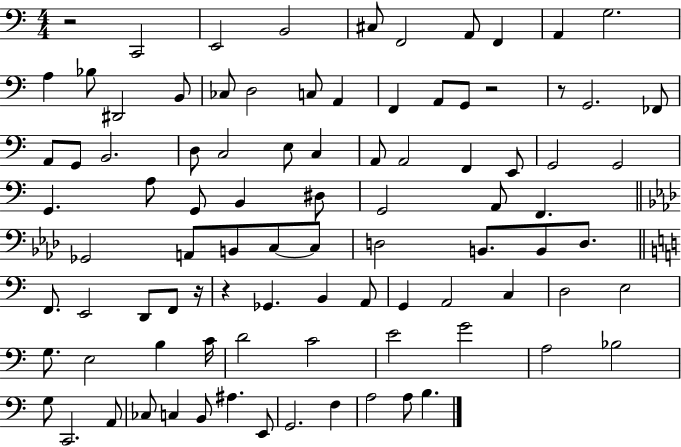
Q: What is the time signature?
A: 4/4